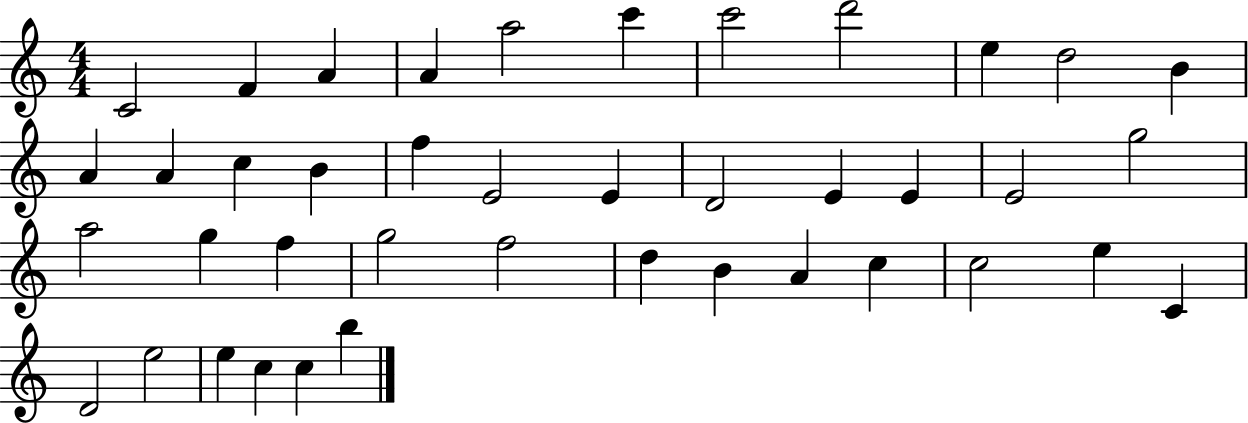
X:1
T:
M:4/4
L:1/8
K:C
C4 F2 A2 | A2 a4 c'2 | c'4 d'4 | e2 d4 B2 |
A2 A2 c2 B2 | f2 E4 E2 | D4 E2 E2 | E4 g4 |
a4 g2 f2 | g4 f4 | d2 B2 A2 c2 | c4 e2 C2 |
D4 e4 | e2 c2 c2 b2 |]